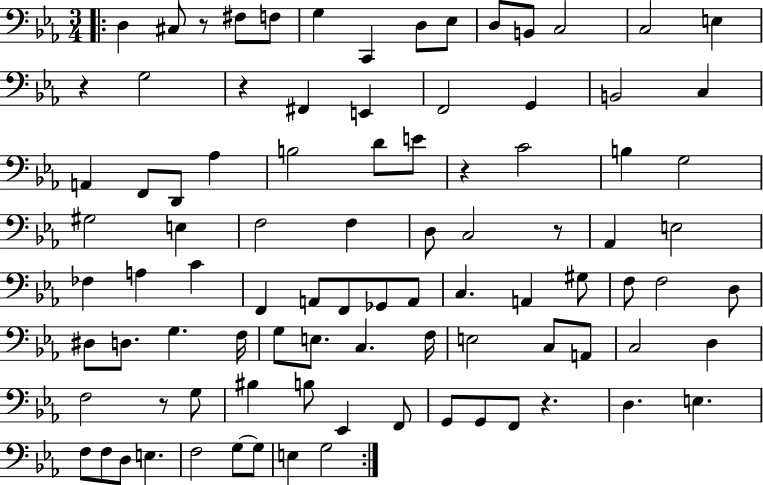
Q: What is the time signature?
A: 3/4